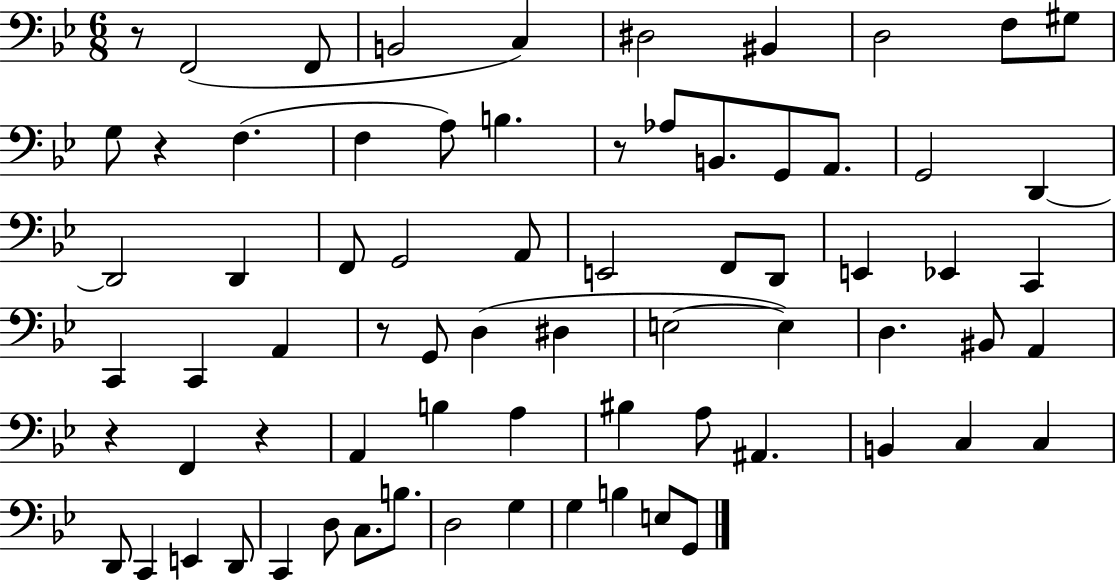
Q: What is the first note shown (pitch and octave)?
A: F2